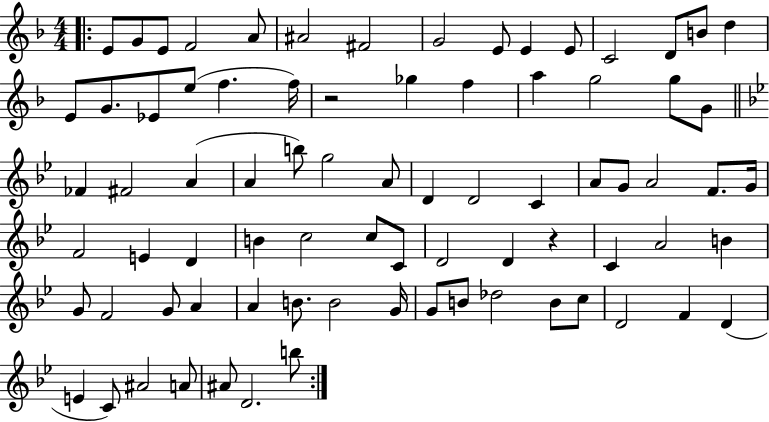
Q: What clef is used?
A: treble